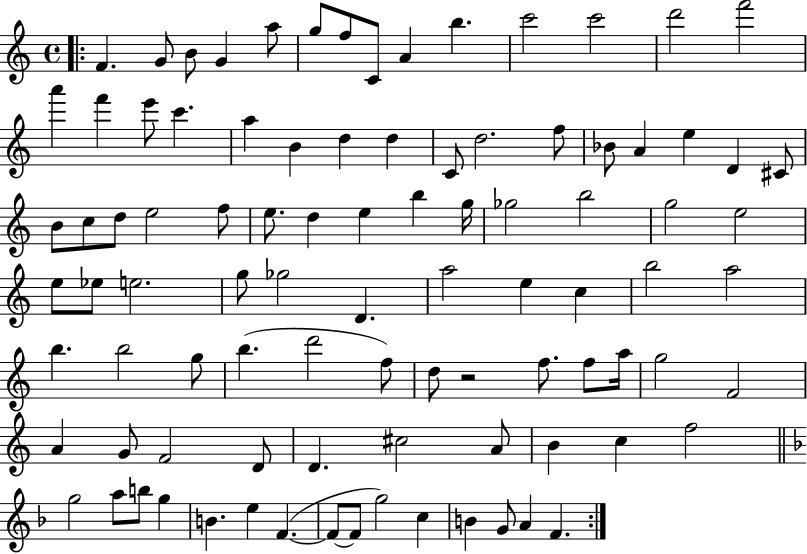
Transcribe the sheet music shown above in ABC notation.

X:1
T:
M:C
L:1/8
K:C
|: F3 G B G2 a | g f C A2 b3 | c'4 c'4 | d'4 f'4 |
a'2 f'2 e' c'3 | a2 B2 d2 d2 | C d6 f | _B A2 e2 D2 ^C |
B c d e4 f | e3/2 d2 e2 b2 g/2 | _g4 b4 | g4 e4 |
e _e =e6 | g _g4 D3 | a4 e2 c2 | b4 a4 |
b3 b4 g | (b3 d'4 f) | d z4 f3/2 f a/2 | g4 F4 |
A2 G F4 D | D3 ^c4 A | B2 c2 f4 ||
K:F
g4 a =b g2 | =B3 e2 (F3- | F- F g4) c2 | =B2 G A2 F3 :|